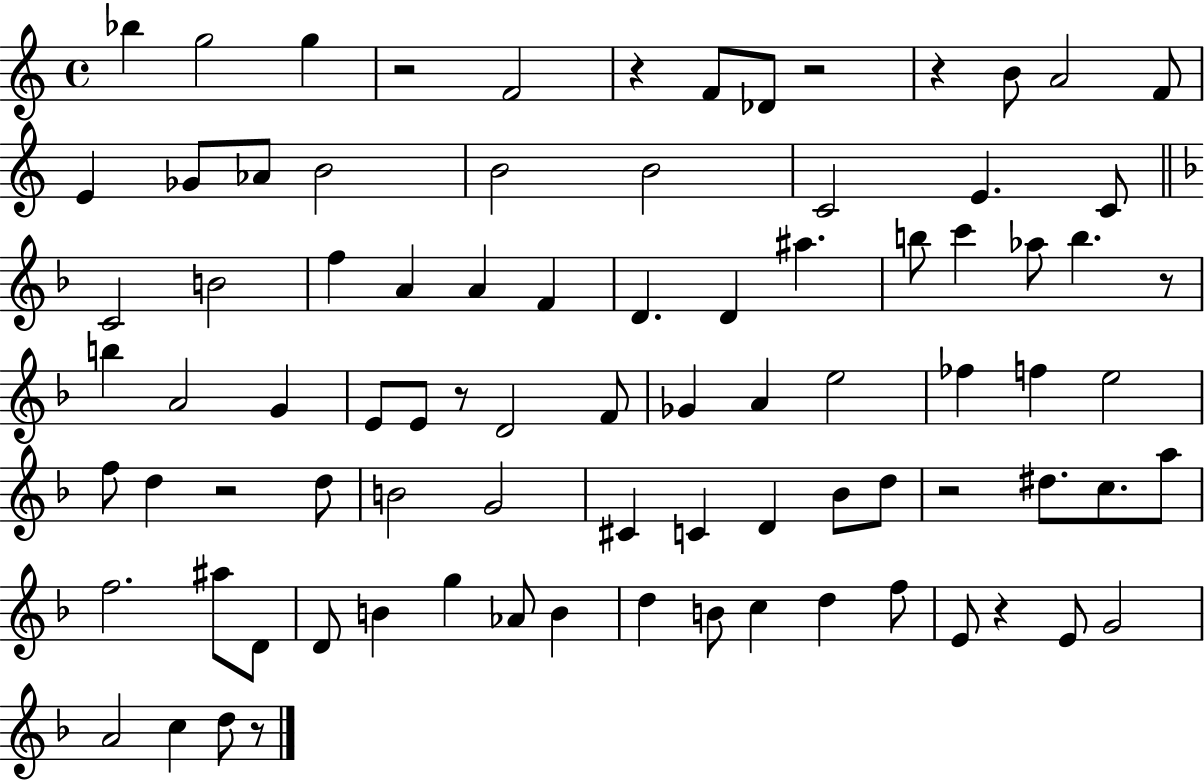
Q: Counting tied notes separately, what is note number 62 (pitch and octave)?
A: B4